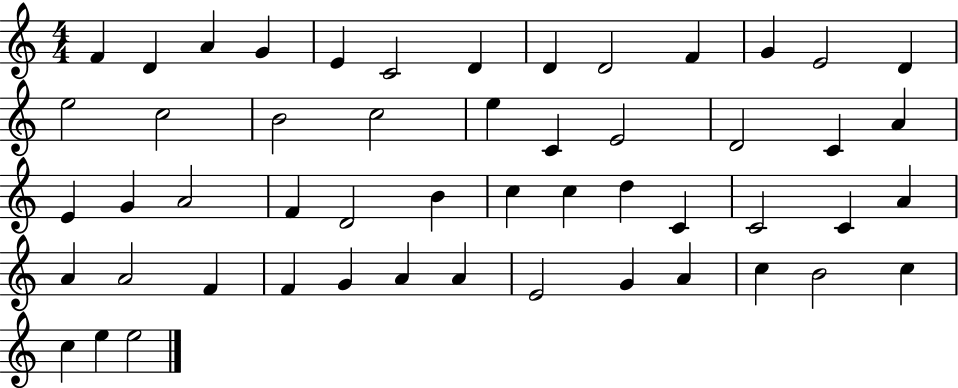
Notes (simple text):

F4/q D4/q A4/q G4/q E4/q C4/h D4/q D4/q D4/h F4/q G4/q E4/h D4/q E5/h C5/h B4/h C5/h E5/q C4/q E4/h D4/h C4/q A4/q E4/q G4/q A4/h F4/q D4/h B4/q C5/q C5/q D5/q C4/q C4/h C4/q A4/q A4/q A4/h F4/q F4/q G4/q A4/q A4/q E4/h G4/q A4/q C5/q B4/h C5/q C5/q E5/q E5/h